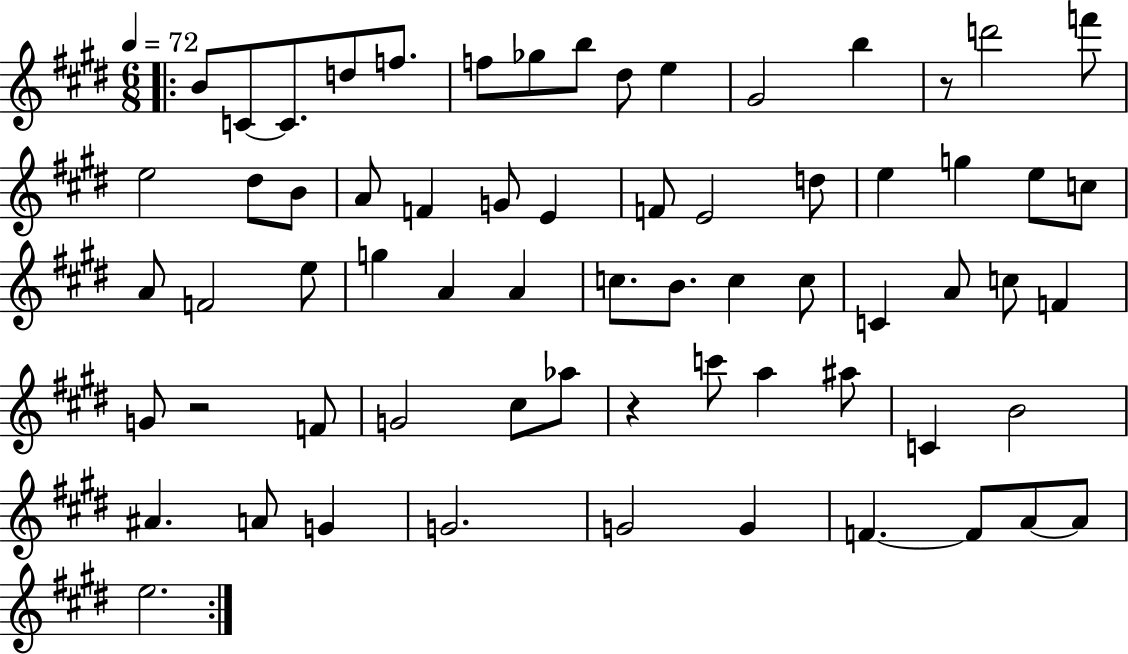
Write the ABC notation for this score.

X:1
T:
M:6/8
L:1/8
Q:1/4=72
K:E
|: B =C- =C3/2 =d =f3/2 | =f _g b d e2 | G4 b2 | z =d'4 =f' |
e4 d B | A =F2 =G E2 | =F E4 =d | e2 =g2 e =c |
A =F4 e | =g2 A2 A2 | =c3/2 B3/2 =c2 =c | =C2 A =c =F2 |
=G z4 =F | =G4 c _a | z2 =c' a2 ^a | =C2 B4 |
^A3 =A =G2 | =G6 | =G4 =G2 | =F3- =F A- A |
e6 :|